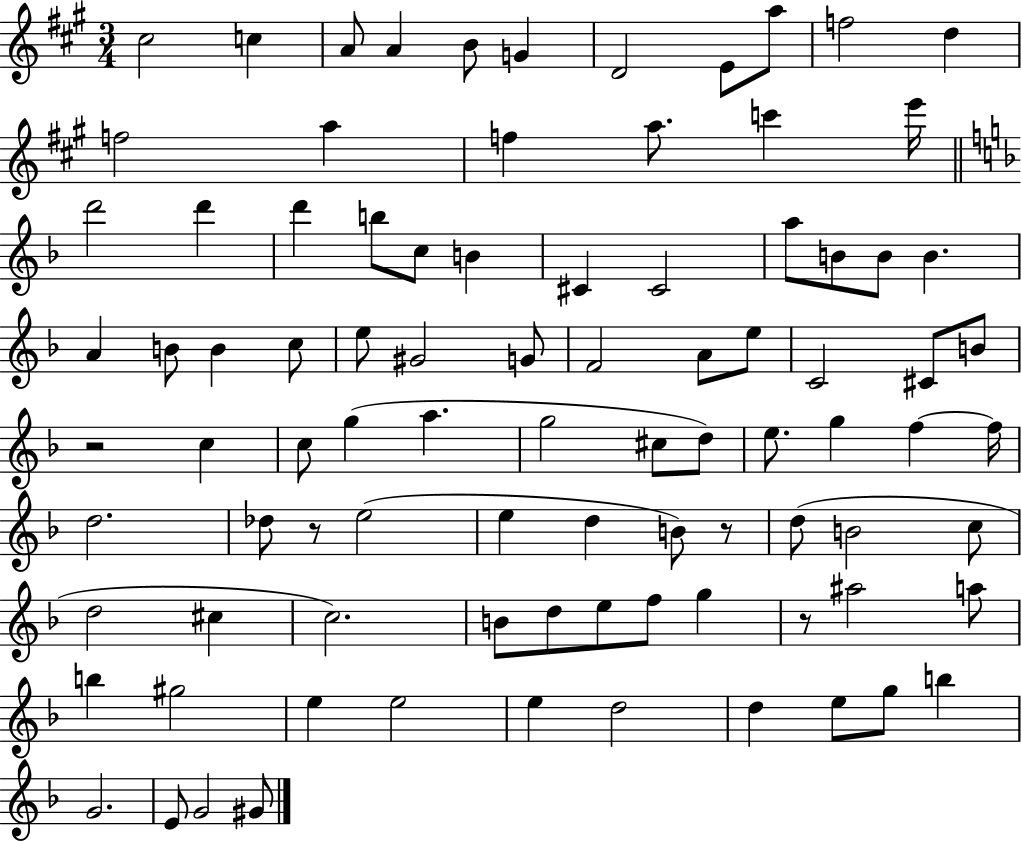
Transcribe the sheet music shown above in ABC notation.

X:1
T:
M:3/4
L:1/8
K:A
c4 =c2 | A A2 B =G2 | D4 E a | =f4 d2 |
=f4 a2 | =f2 a3/2 =c'2 e'/2 ||
K:Dm
d'4 d'2 | d'2 =b c =B2 | ^C2 ^C4 | a =B =B =B3 |
A2 =B =B2 c | e ^G4 =G | F4 A e | C4 ^C =B |
z4 c2 | c (g2 a3 | g4 ^c d) | e3/2 g2 f2- f/2 |
d6 | _d z (e4 | e2 d2 =B) z | (d =B4 c |
d4 ^c2 | c6) | =B d e f g2 | z ^a4 =a |
=b2 ^g4 | e2 e4 | e2 d4 | d2 e g =b2 |
G6 | E G4 ^G |]